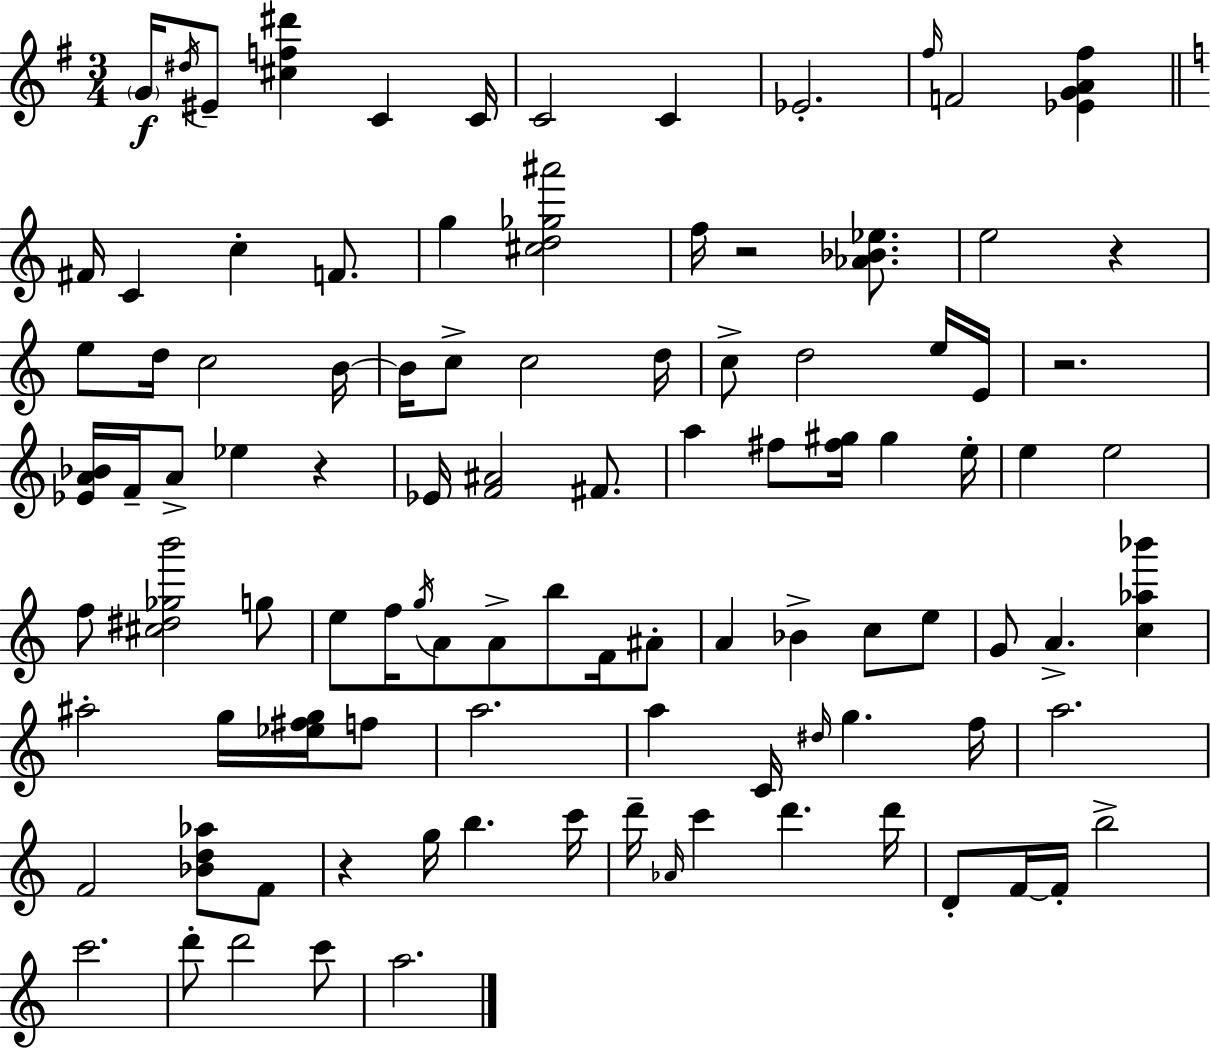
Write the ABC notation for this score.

X:1
T:
M:3/4
L:1/8
K:G
!f!G/2 {/^d/2} !tenuto!^E [^c=f^d']2 =C2 =C/2 | C4 C2 | ._E6 | {f/2} =F4 [_EGA^f]2 ||
K:C
^F/2 C2 .c2 =F3/2 | g2 [^cd_g^a']4 | f/2 z4 [_A_B_e]3/2 | e4 z2 |
e d/2 c4 B/2- | B/2 !accent!c c4 d/2 | !accent!c d4 e/2 E/2 | z6 |
[_EA_B]/2 !tenuto!F/2 !accent!A _e2 z2 | _E/2 [F^A]4 ^F3/2 | a2 ^f [^f^g]/2 ^g2 .e/2 | e2 e4 |
f [^c^d_gb']4 =g | e f/2 {/g/2} A !accent!A b F/2 .^A | A2 !accent!_B2 c e | G !accent!A3 [c_a_b']2 |
.^a4 g/2 [_e^fg]/2 =f | a6 | a2 C/2 {^d/2} g3 f/2 | a6 |
F4 [_Bd_a] F | z2 g/2 b3 c'/2 | !tenuto!d'/2 {_A/2} c'2 d'3 d'/2 | .D F/2- .F/2 !accent!b4 |
c'6 | .d' d'4 c' | a6 |]